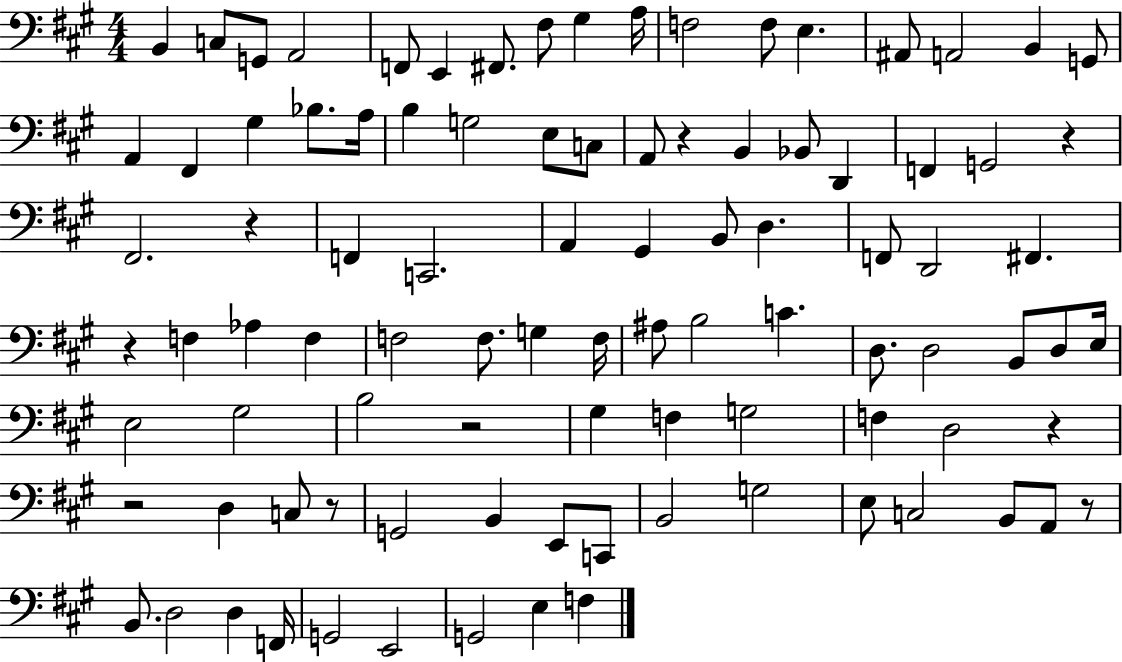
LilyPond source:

{
  \clef bass
  \numericTimeSignature
  \time 4/4
  \key a \major
  b,4 c8 g,8 a,2 | f,8 e,4 fis,8. fis8 gis4 a16 | f2 f8 e4. | ais,8 a,2 b,4 g,8 | \break a,4 fis,4 gis4 bes8. a16 | b4 g2 e8 c8 | a,8 r4 b,4 bes,8 d,4 | f,4 g,2 r4 | \break fis,2. r4 | f,4 c,2. | a,4 gis,4 b,8 d4. | f,8 d,2 fis,4. | \break r4 f4 aes4 f4 | f2 f8. g4 f16 | ais8 b2 c'4. | d8. d2 b,8 d8 e16 | \break e2 gis2 | b2 r2 | gis4 f4 g2 | f4 d2 r4 | \break r2 d4 c8 r8 | g,2 b,4 e,8 c,8 | b,2 g2 | e8 c2 b,8 a,8 r8 | \break b,8. d2 d4 f,16 | g,2 e,2 | g,2 e4 f4 | \bar "|."
}